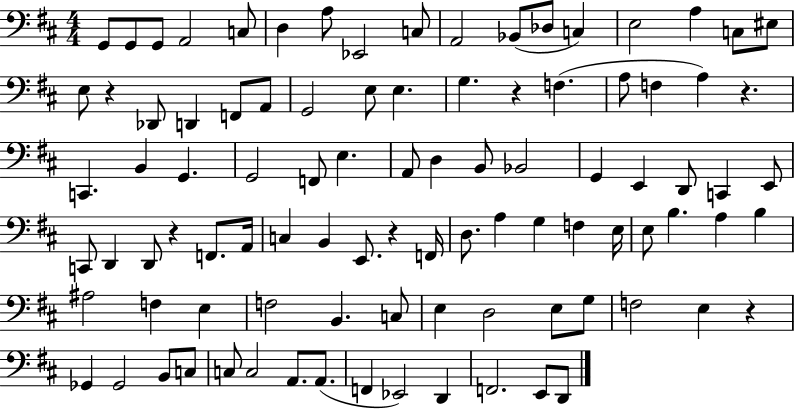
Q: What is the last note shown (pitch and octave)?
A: D2